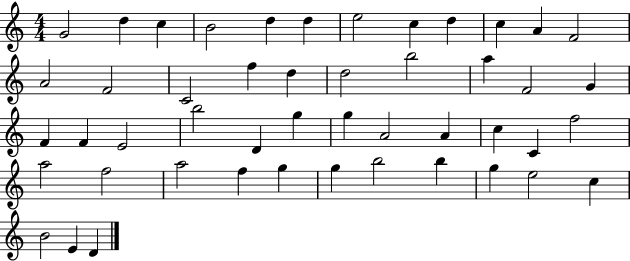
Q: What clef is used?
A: treble